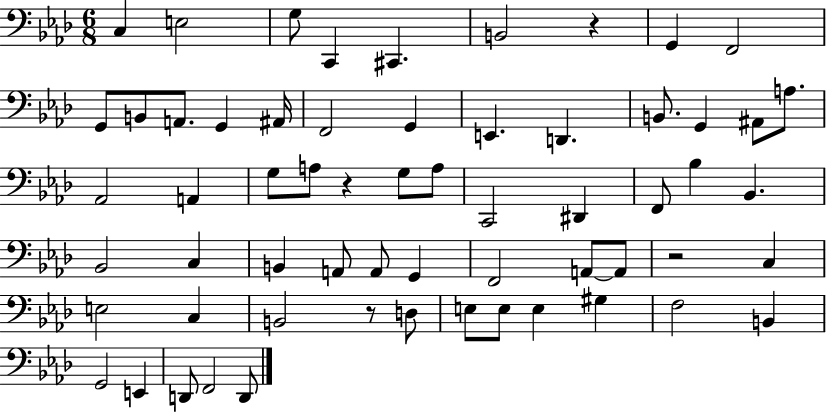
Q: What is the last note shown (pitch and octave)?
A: D2